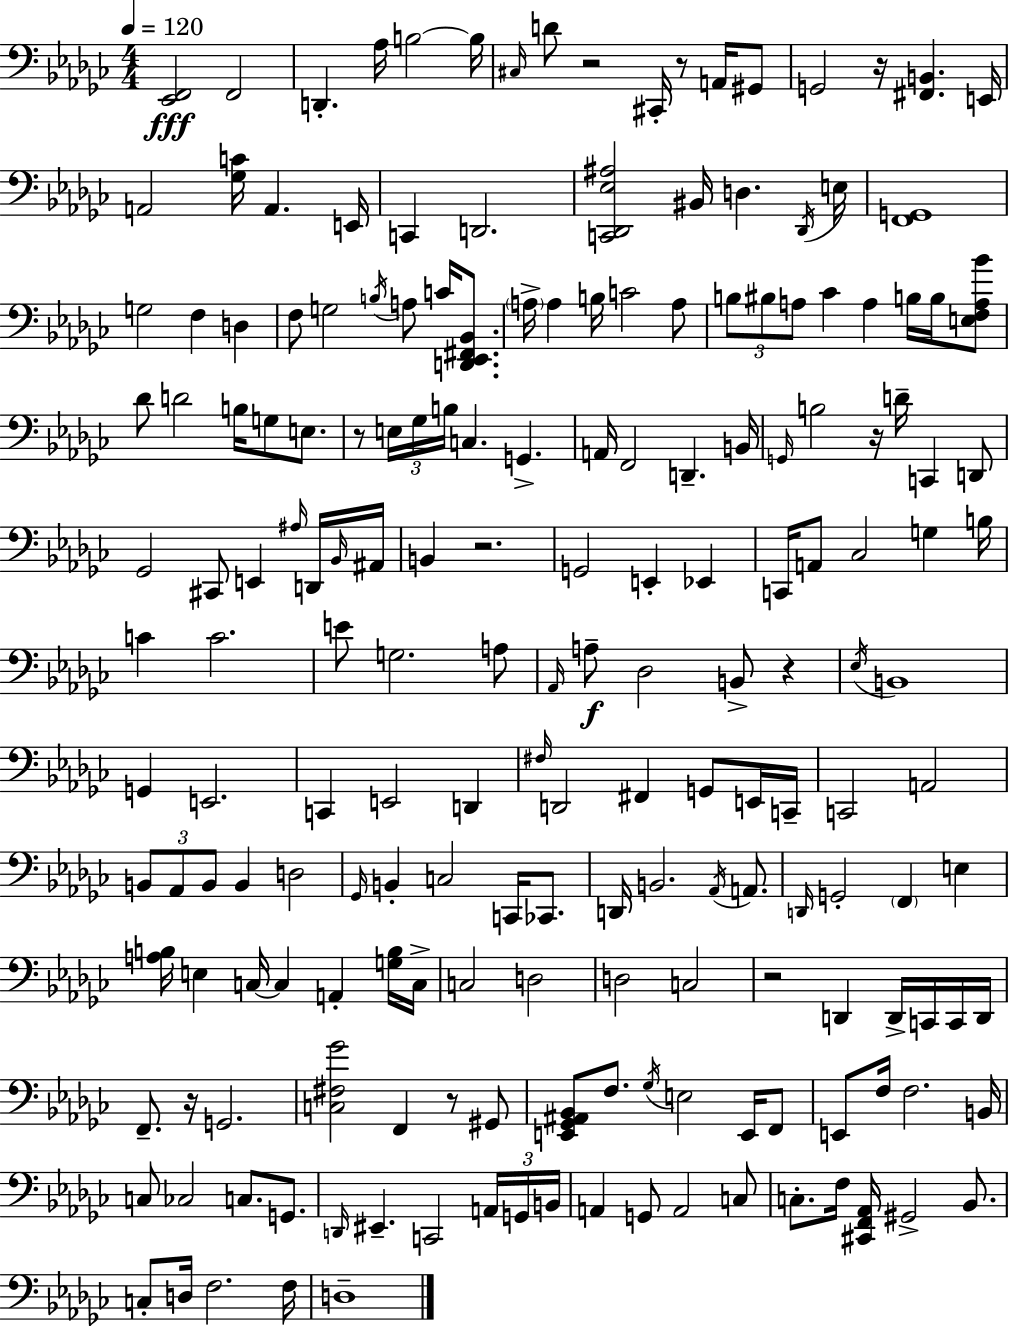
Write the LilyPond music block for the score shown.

{
  \clef bass
  \numericTimeSignature
  \time 4/4
  \key ees \minor
  \tempo 4 = 120
  <ees, f,>2\fff f,2 | d,4.-. aes16 b2~ b16 | \grace { cis16 } d'8 r2 cis,16-. r8 a,16 gis,8 | g,2 r16 <fis, b,>4. e,16 | \break a,2 <ges c'>16 a,4. e,16 | c,4 d,2. | <c, des, ees ais>2 bis,16 d4. \acciaccatura { des,16 } e16 | <f, g,>1 | \break g2 f4 d4 | f8 g2 \acciaccatura { b16 } a8 c'16 <d, ees, fis, bes,>8. | \parenthesize a16-> a4 b16 c'2 a8 | \tuplet 3/2 { b8 bis8 a8 } ces'4 a4 b16 b16 <e f a bes'>8 | \break des'8 d'2 b16 g8 e8. | r8 \tuplet 3/2 { e16 ges16 b16 } c4. g,4.-> | a,16 f,2 d,4.-- b,16 | \grace { g,16 } b2 r16 d'16-- c,4 d,8 | \break ges,2 cis,8 e,4 \grace { ais16 } d,16 \grace { bes,16 } ais,16 | b,4 r2. | g,2 e,4-. ees,4 | c,16 a,8 ces2 g4 b16 | \break c'4 c'2. | e'8 g2. a8 | \grace { aes,16 } a8--\f des2 b,8-> r4 | \acciaccatura { ees16 } b,1 | \break g,4 e,2. | c,4 e,2 d,4 | \grace { fis16 } d,2 fis,4 g,8 e,16 c,16-- | c,2 a,2 | \break \tuplet 3/2 { b,8 aes,8 b,8 } b,4 d2 | \grace { ges,16 } b,4-. c2 c,16 ces,8. | d,16 b,2. \acciaccatura { aes,16 } a,8. | \grace { d,16 } g,2-. \parenthesize f,4 e4 | \break <a b>16 e4 c16~ c4 a,4-. <g b>16 c16-> | c2 d2 | d2 c2 | r2 d,4 d,16-> c,16 c,16 d,16 | \break f,8.-- r16 g,2. | <c fis ges'>2 f,4 r8 gis,8 | <e, ges, ais, bes,>8 f8. \acciaccatura { ges16 } e2 e,16 f,8 | e,8 f16 f2. b,16 | \break c8 ces2 c8. g,8. | \grace { d,16 } eis,4.-- c,2 \tuplet 3/2 { a,16 g,16 b,16 } | a,4 g,8 a,2 c8 | c8.-. f16 <cis, f, aes,>16 gis,2-> bes,8. | \break c8-. d16 f2. f16 | d1-- | \bar "|."
}